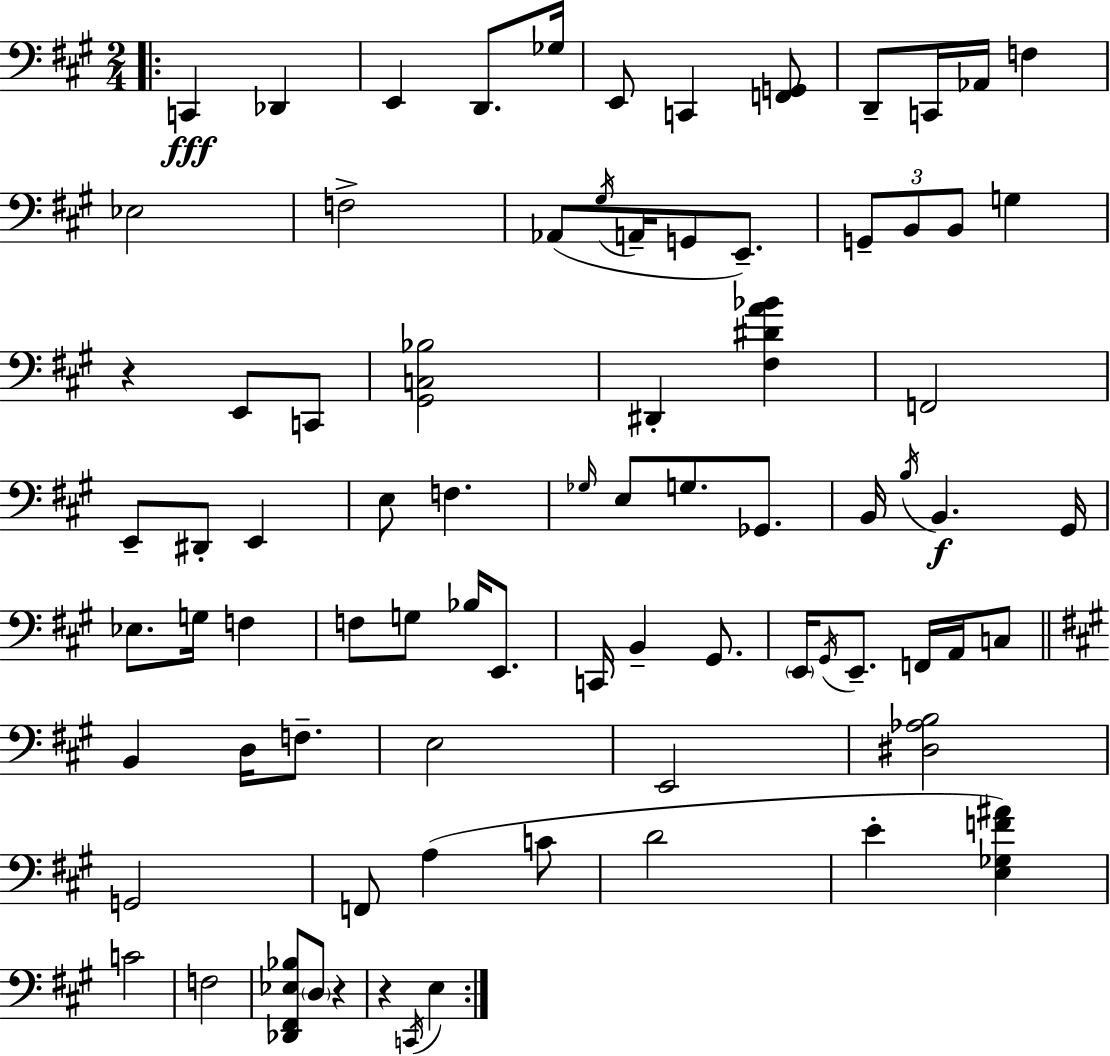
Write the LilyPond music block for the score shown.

{
  \clef bass
  \numericTimeSignature
  \time 2/4
  \key a \major
  \repeat volta 2 { \bar ".|:" c,4\fff des,4 | e,4 d,8. ges16 | e,8 c,4 <f, g,>8 | d,8-- c,16 aes,16 f4 | \break ees2 | f2-> | aes,8( \acciaccatura { gis16 } a,16-- g,8 e,8.--) | \tuplet 3/2 { g,8-- b,8 b,8 } g4 | \break r4 e,8 c,8 | <gis, c bes>2 | dis,4-. <fis dis' a' bes'>4 | f,2 | \break e,8-- dis,8-. e,4 | e8 f4. | \grace { ges16 } e8 g8. ges,8. | b,16 \acciaccatura { b16 }\f b,4. gis,16 | \break ees8. g16 f4 | f8 g8 bes16 e,8. | c,16 b,4-- gis,8. | \parenthesize e,16 \acciaccatura { gis,16 } e,8.-- f,16 a,16 c8 | \break \bar "||" \break \key a \major b,4 d16 f8.-- | e2 | e,2 | <dis aes b>2 | \break g,2 | f,8 a4( c'8 | d'2 | e'4-. <e ges f' ais'>4) | \break c'2 | f2 | <des, fis, ees bes>8 \parenthesize d8 r4 | r4 \acciaccatura { c,16 } e4 | \break }
}